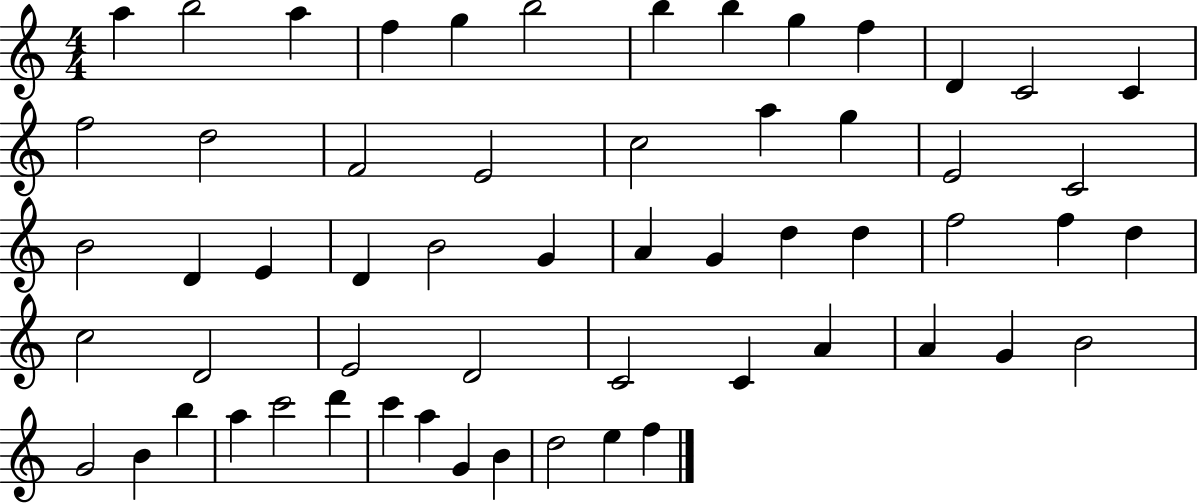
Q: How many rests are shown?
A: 0